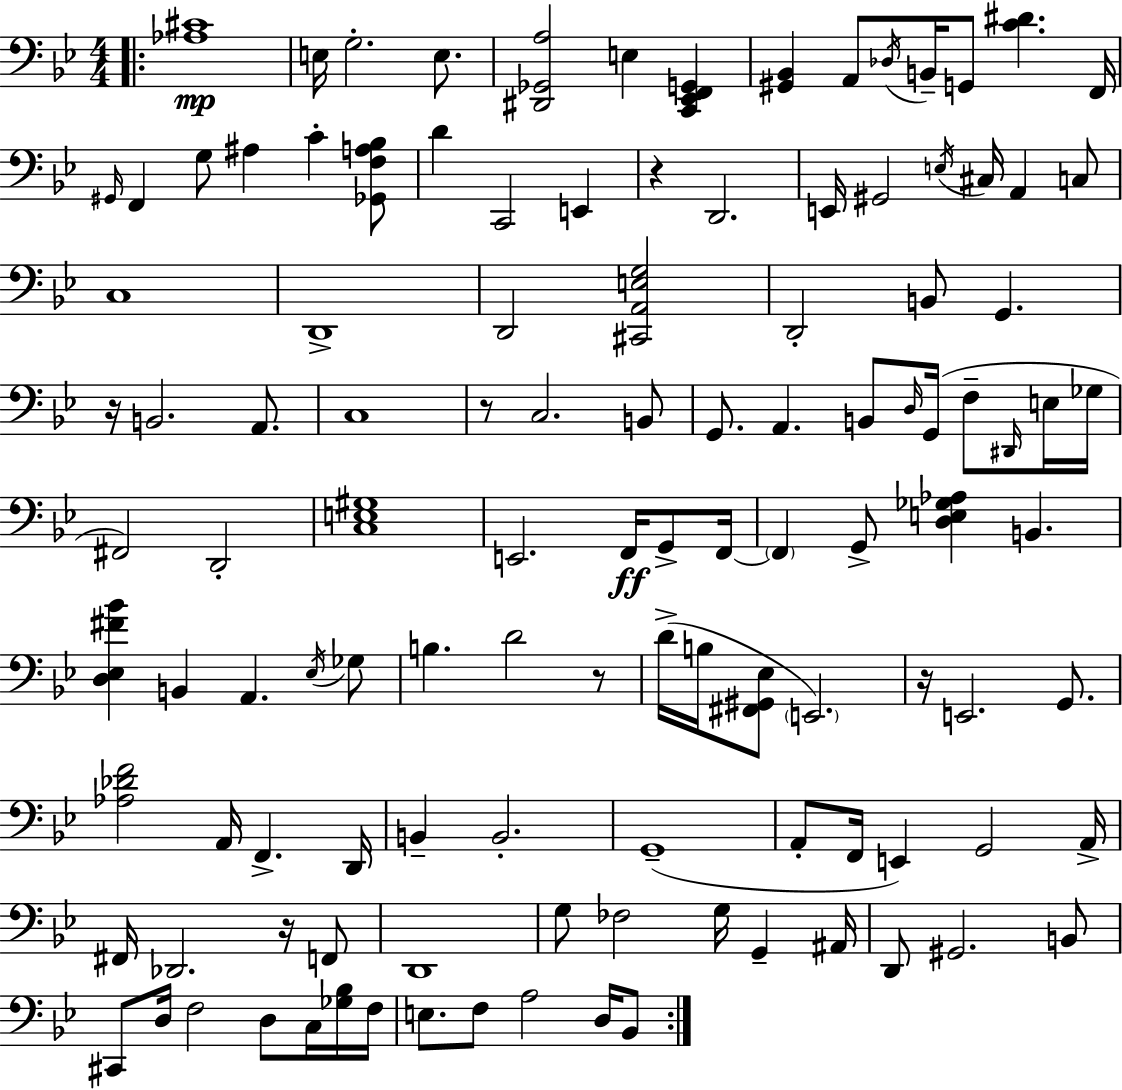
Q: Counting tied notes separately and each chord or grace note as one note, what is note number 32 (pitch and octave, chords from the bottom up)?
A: D2